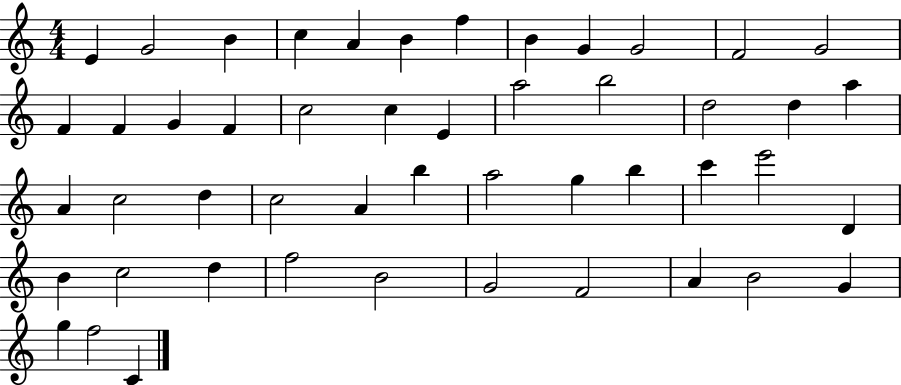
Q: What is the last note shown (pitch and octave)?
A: C4